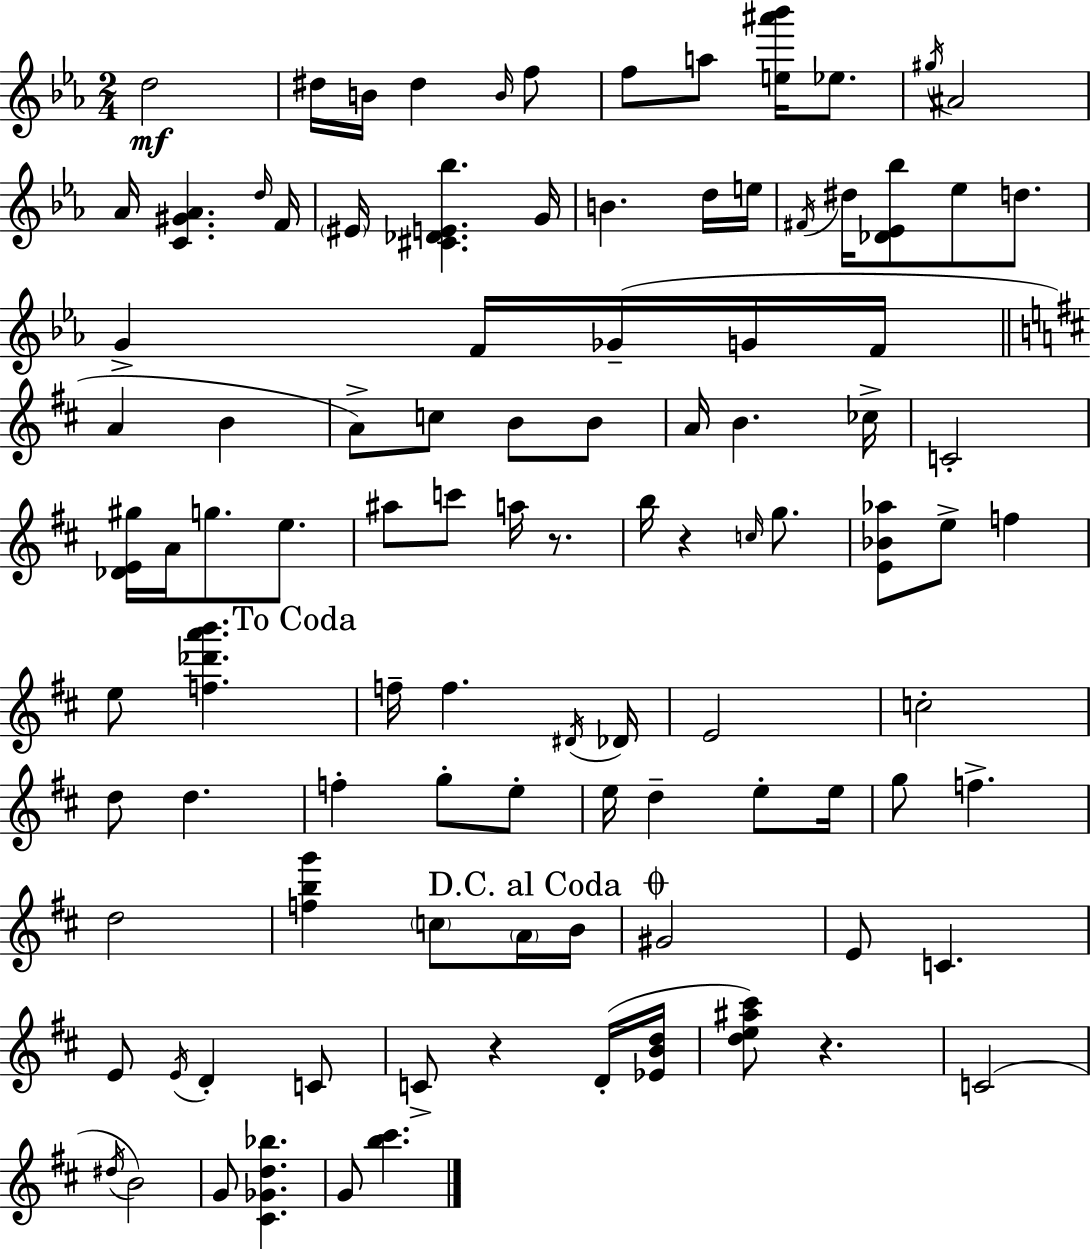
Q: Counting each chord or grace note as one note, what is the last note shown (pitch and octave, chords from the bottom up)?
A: [B5,C#6]